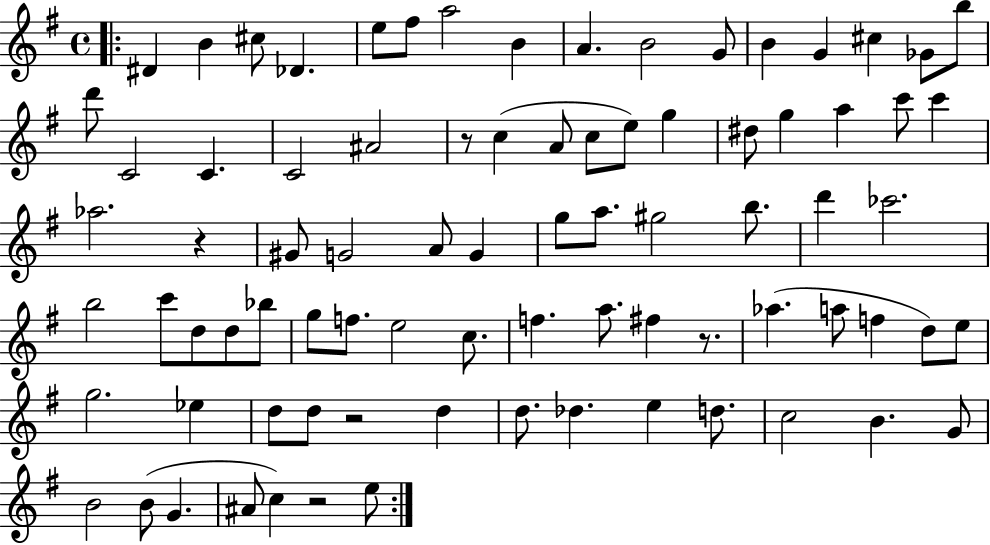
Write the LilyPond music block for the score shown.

{
  \clef treble
  \time 4/4
  \defaultTimeSignature
  \key g \major
  \repeat volta 2 { \bar ".|:" dis'4 b'4 cis''8 des'4. | e''8 fis''8 a''2 b'4 | a'4. b'2 g'8 | b'4 g'4 cis''4 ges'8 b''8 | \break d'''8 c'2 c'4. | c'2 ais'2 | r8 c''4( a'8 c''8 e''8) g''4 | dis''8 g''4 a''4 c'''8 c'''4 | \break aes''2. r4 | gis'8 g'2 a'8 g'4 | g''8 a''8. gis''2 b''8. | d'''4 ces'''2. | \break b''2 c'''8 d''8 d''8 bes''8 | g''8 f''8. e''2 c''8. | f''4. a''8. fis''4 r8. | aes''4.( a''8 f''4 d''8) e''8 | \break g''2. ees''4 | d''8 d''8 r2 d''4 | d''8. des''4. e''4 d''8. | c''2 b'4. g'8 | \break b'2 b'8( g'4. | ais'8 c''4) r2 e''8 | }
}